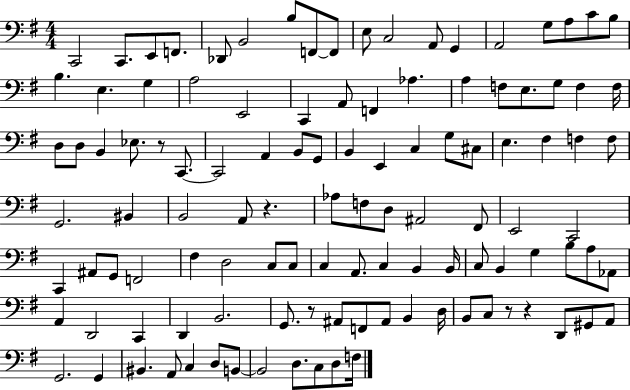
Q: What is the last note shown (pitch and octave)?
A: F3